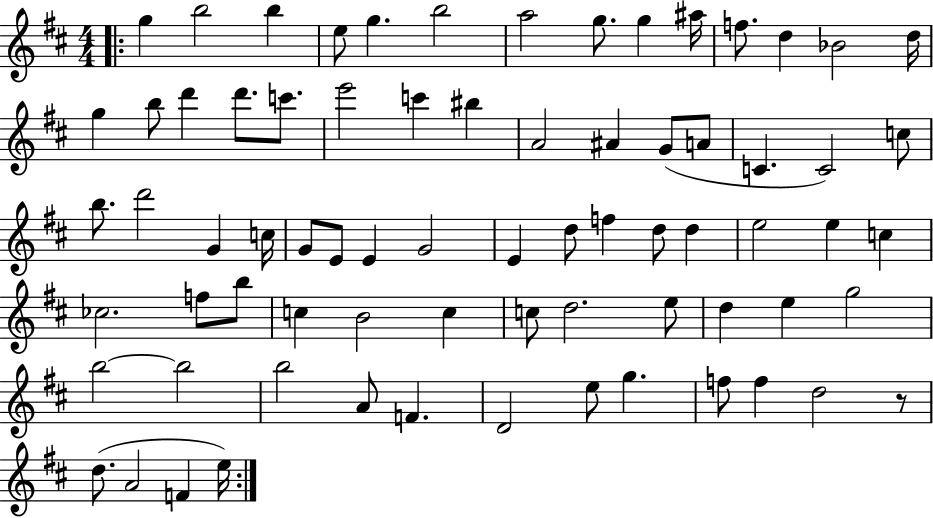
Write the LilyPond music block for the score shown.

{
  \clef treble
  \numericTimeSignature
  \time 4/4
  \key d \major
  \repeat volta 2 { \bar ".|:" g''4 b''2 b''4 | e''8 g''4. b''2 | a''2 g''8. g''4 ais''16 | f''8. d''4 bes'2 d''16 | \break g''4 b''8 d'''4 d'''8. c'''8. | e'''2 c'''4 bis''4 | a'2 ais'4 g'8( a'8 | c'4. c'2) c''8 | \break b''8. d'''2 g'4 c''16 | g'8 e'8 e'4 g'2 | e'4 d''8 f''4 d''8 d''4 | e''2 e''4 c''4 | \break ces''2. f''8 b''8 | c''4 b'2 c''4 | c''8 d''2. e''8 | d''4 e''4 g''2 | \break b''2~ b''2 | b''2 a'8 f'4. | d'2 e''8 g''4. | f''8 f''4 d''2 r8 | \break d''8.( a'2 f'4 e''16) | }
}